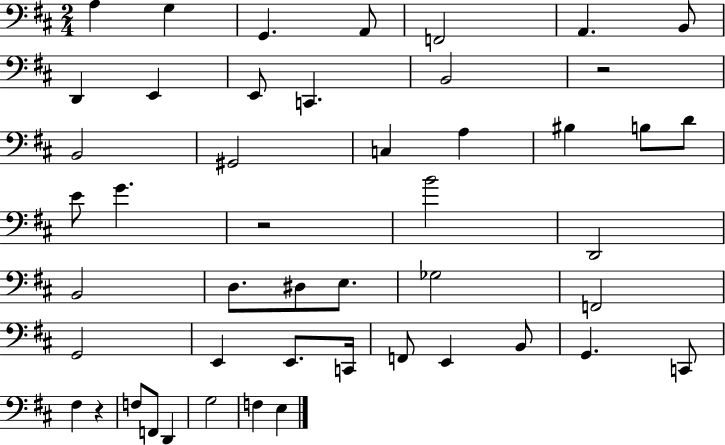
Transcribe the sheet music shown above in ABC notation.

X:1
T:
M:2/4
L:1/8
K:D clef=bass
A,2 G,2 | G,,3 A,, | =F,,4 | A,,3 B,, |
D,,2 E,,2 | E,, =C,,3 | B,,4 | z4 |
B,,4 | ^G,,4 | =C,2 A,2 | ^B,2 =B, D |
E G3 | z4 | B4 | D,,4 |
B,,4 | D,3/2 ^D, E,3/2 | _G,4 | =F,,4 |
G,,4 | E,,2 E,,3/2 =C,,/2 | =F,, E,,2 B,, | G,,3 =C,, |
F,2 z2 | =F, =F,, D,,2 | G,4 | =F,2 E,2 |]